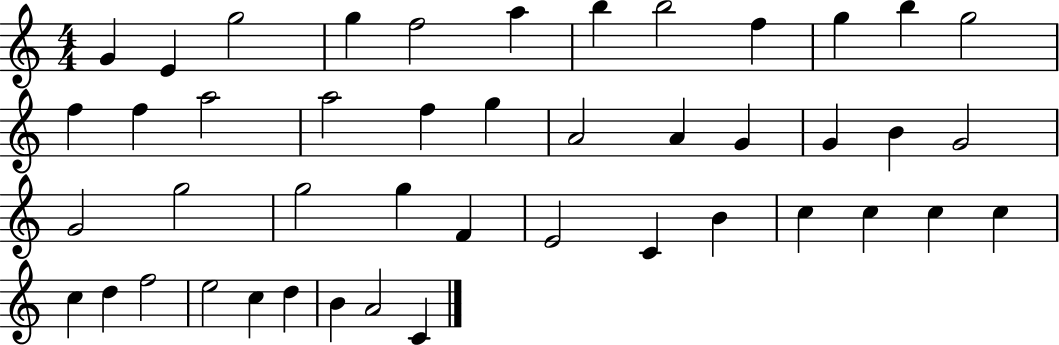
{
  \clef treble
  \numericTimeSignature
  \time 4/4
  \key c \major
  g'4 e'4 g''2 | g''4 f''2 a''4 | b''4 b''2 f''4 | g''4 b''4 g''2 | \break f''4 f''4 a''2 | a''2 f''4 g''4 | a'2 a'4 g'4 | g'4 b'4 g'2 | \break g'2 g''2 | g''2 g''4 f'4 | e'2 c'4 b'4 | c''4 c''4 c''4 c''4 | \break c''4 d''4 f''2 | e''2 c''4 d''4 | b'4 a'2 c'4 | \bar "|."
}